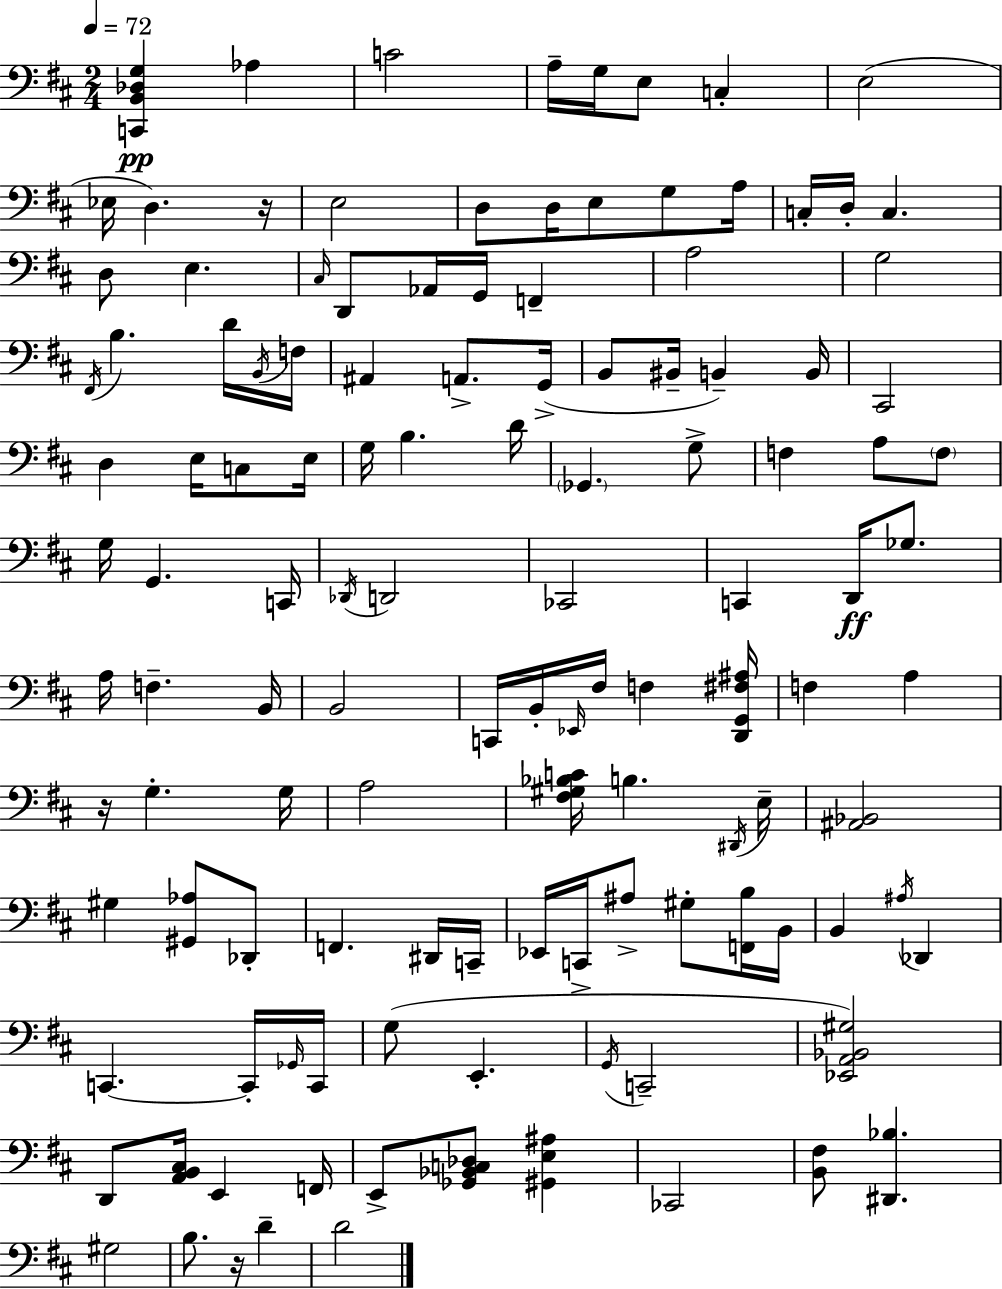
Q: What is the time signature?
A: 2/4